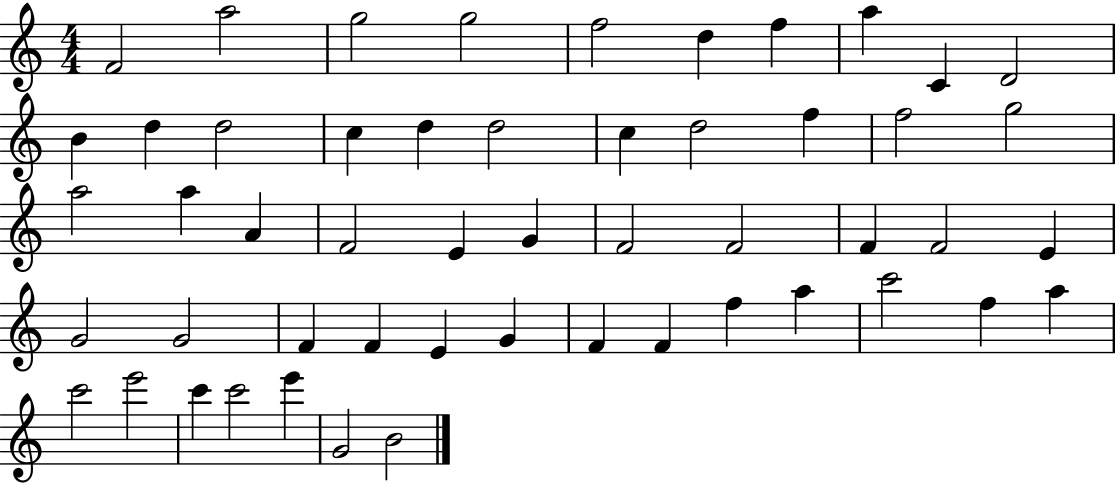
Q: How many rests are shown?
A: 0